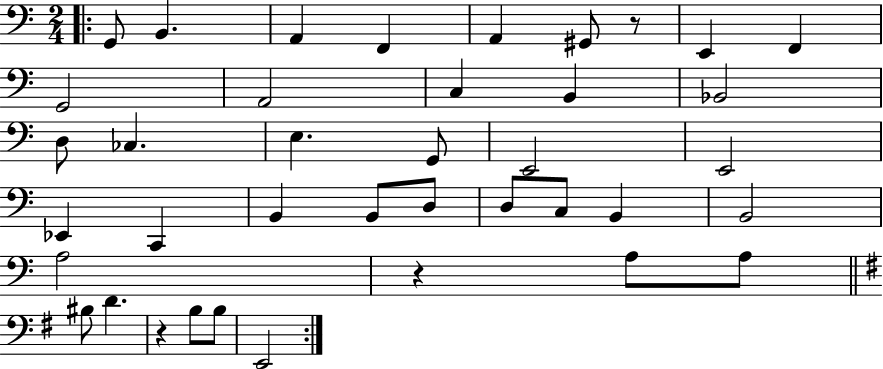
{
  \clef bass
  \numericTimeSignature
  \time 2/4
  \key c \major
  \repeat volta 2 { \bar ".|:" g,8 b,4. | a,4 f,4 | a,4 gis,8 r8 | e,4 f,4 | \break g,2 | a,2 | c4 b,4 | bes,2 | \break d8 ces4. | e4. g,8 | e,2 | e,2 | \break ees,4 c,4 | b,4 b,8 d8 | d8 c8 b,4 | b,2 | \break a2 | r4 a8 a8 | \bar "||" \break \key g \major bis8 d'4. | r4 b8 b8 | e,2 | }
}